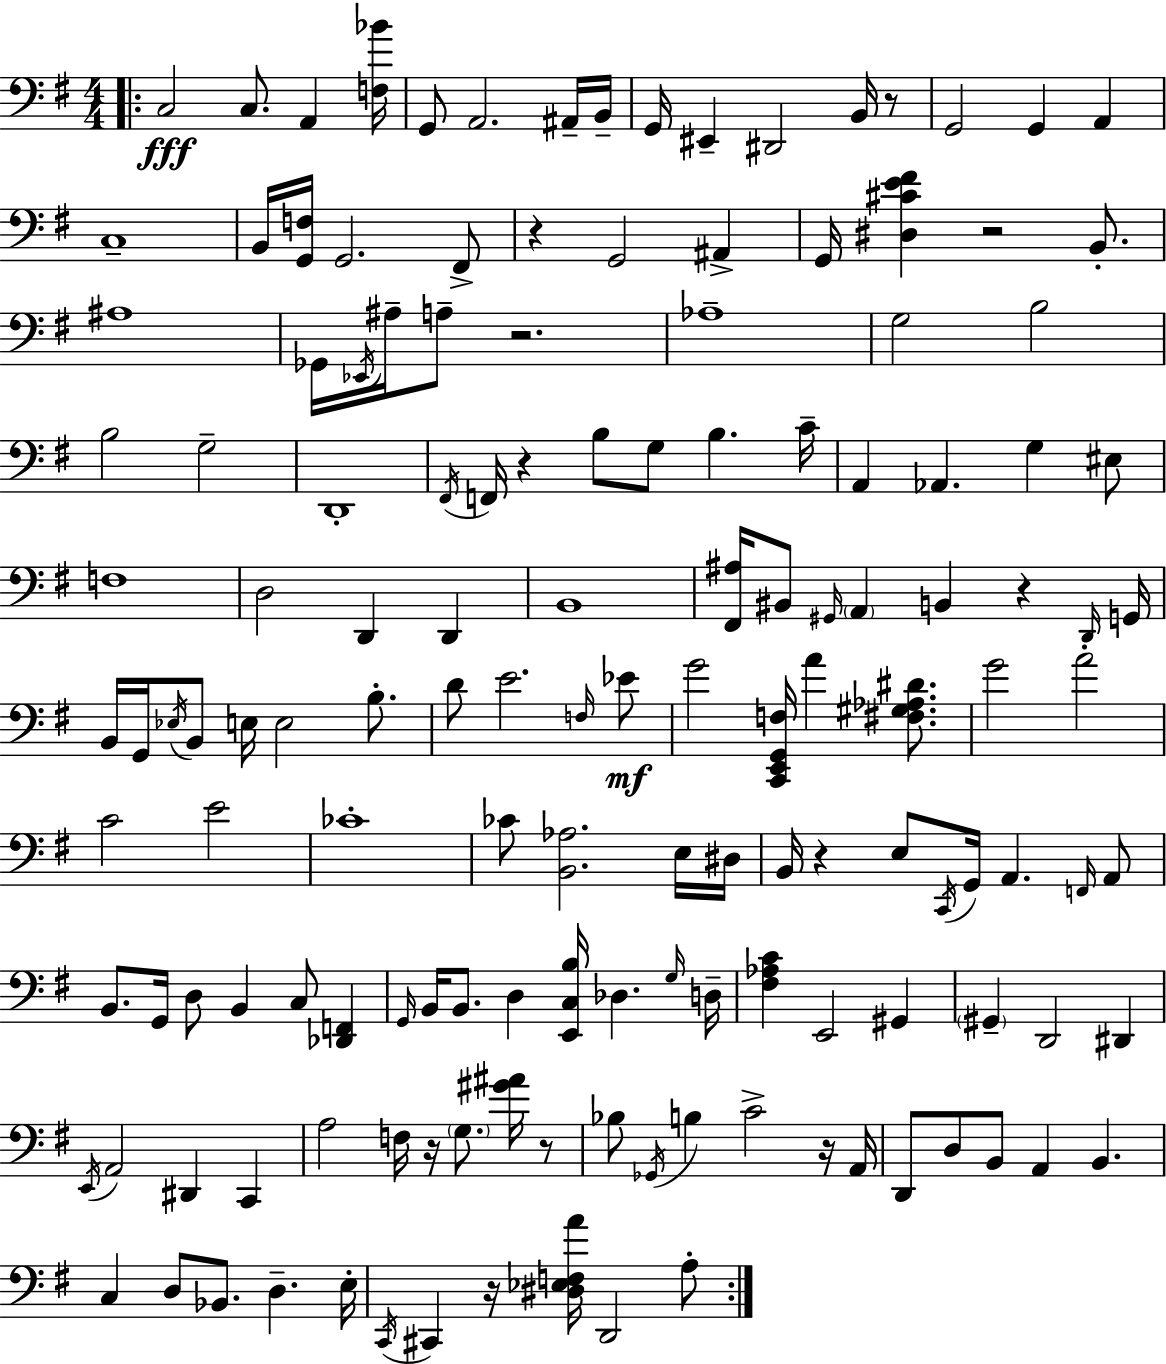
{
  \clef bass
  \numericTimeSignature
  \time 4/4
  \key e \minor
  \repeat volta 2 { \bar ".|:" c2\fff c8. a,4 <f bes'>16 | g,8 a,2. ais,16-- b,16-- | g,16 eis,4-- dis,2 b,16 r8 | g,2 g,4 a,4 | \break c1-- | b,16 <g, f>16 g,2. fis,8-> | r4 g,2 ais,4-> | g,16 <dis cis' e' fis'>4 r2 b,8.-. | \break ais1 | ges,16 \acciaccatura { ees,16 } ais16-- a8-- r2. | aes1-- | g2 b2 | \break b2 g2-- | d,1-. | \acciaccatura { fis,16 } f,16 r4 b8 g8 b4. c'16-- | a,4 aes,4. g4 eis8 | \break f1 | d2 d,4 d,4 | b,1 | <fis, ais>16 bis,8 \grace { gis,16 } \parenthesize a,4 b,4 r4 \grace { d,16 } g,16 | \break b,16 g,16 \acciaccatura { ees16 } b,8 e16 e2 b8.-. | d'8 e'2. \grace { f16 } ees'8\mf | g'2 <c, e, g, f>16 a'4 <fis gis aes dis'>8. | g'2 a'2-. | \break c'2 e'2 | ces'1-. | ces'8 <b, aes>2. e16 dis16 | b,16 r4 e8 \acciaccatura { c,16 } g,16 a,4. \grace { f,16 } a,8 | \break b,8. g,16 d8 b,4 c8 <des, f,>4 | \grace { g,16 } b,16 b,8. d4 <e, c b>16 des4. \grace { g16 } d16-- | <fis aes c'>4 e,2 gis,4 | \parenthesize gis,4-- d,2 dis,4 | \break \acciaccatura { e,16 } a,2 dis,4 c,4 | a2 f16 r16 \parenthesize g8. <gis' ais'>16 r8 | bes8 \acciaccatura { ges,16 } b4 c'2-> r16 a,16 | d,8 d8 b,8 a,4 b,4. | \break c4 d8 bes,8. d4.-- e16-. | \acciaccatura { c,16 } cis,4 r16 <dis ees f a'>16 d,2 a8-. | }
}